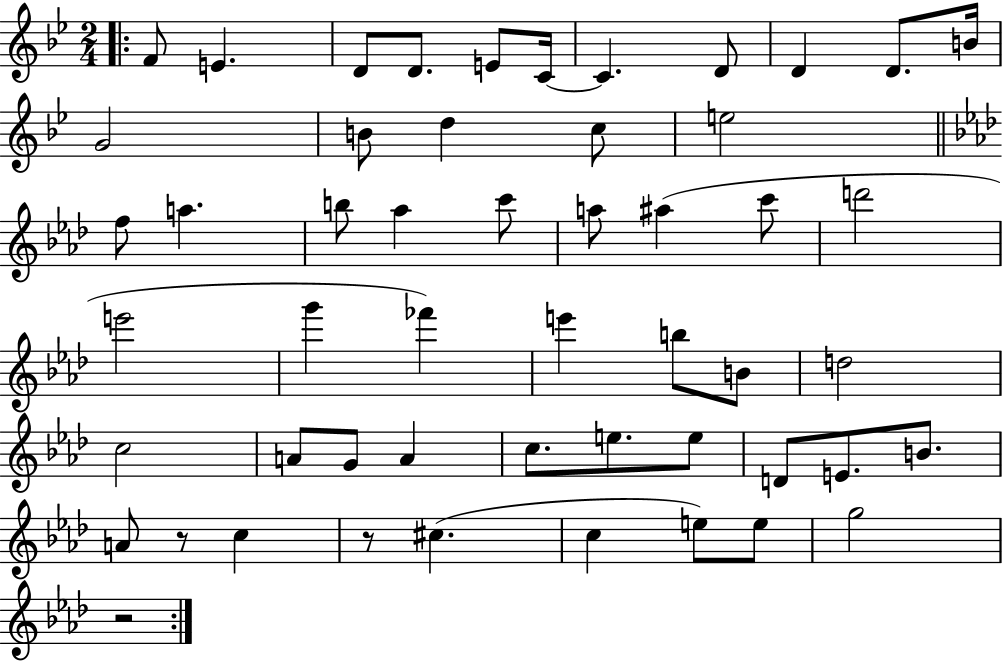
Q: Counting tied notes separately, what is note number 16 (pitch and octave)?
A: E5